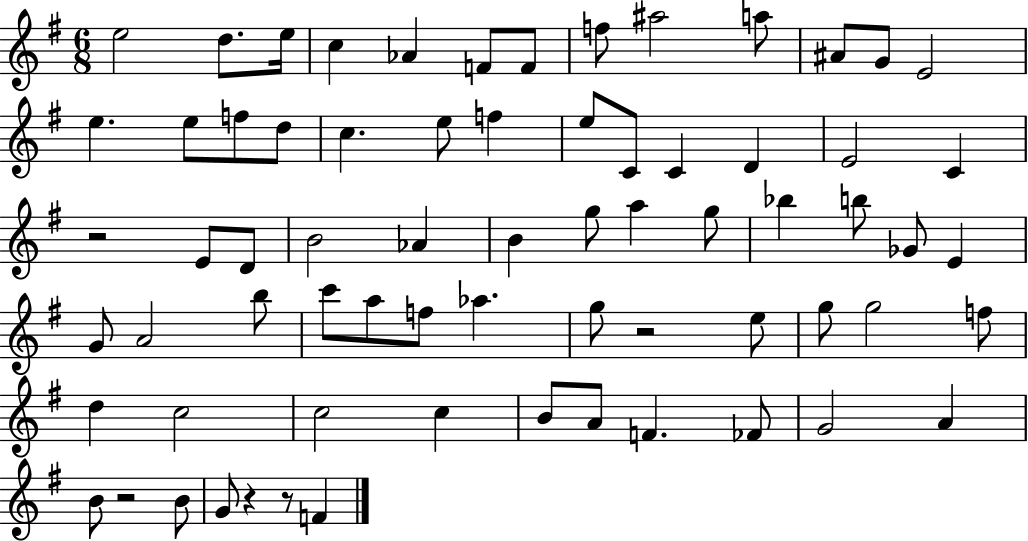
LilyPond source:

{
  \clef treble
  \numericTimeSignature
  \time 6/8
  \key g \major
  e''2 d''8. e''16 | c''4 aes'4 f'8 f'8 | f''8 ais''2 a''8 | ais'8 g'8 e'2 | \break e''4. e''8 f''8 d''8 | c''4. e''8 f''4 | e''8 c'8 c'4 d'4 | e'2 c'4 | \break r2 e'8 d'8 | b'2 aes'4 | b'4 g''8 a''4 g''8 | bes''4 b''8 ges'8 e'4 | \break g'8 a'2 b''8 | c'''8 a''8 f''8 aes''4. | g''8 r2 e''8 | g''8 g''2 f''8 | \break d''4 c''2 | c''2 c''4 | b'8 a'8 f'4. fes'8 | g'2 a'4 | \break b'8 r2 b'8 | g'8 r4 r8 f'4 | \bar "|."
}